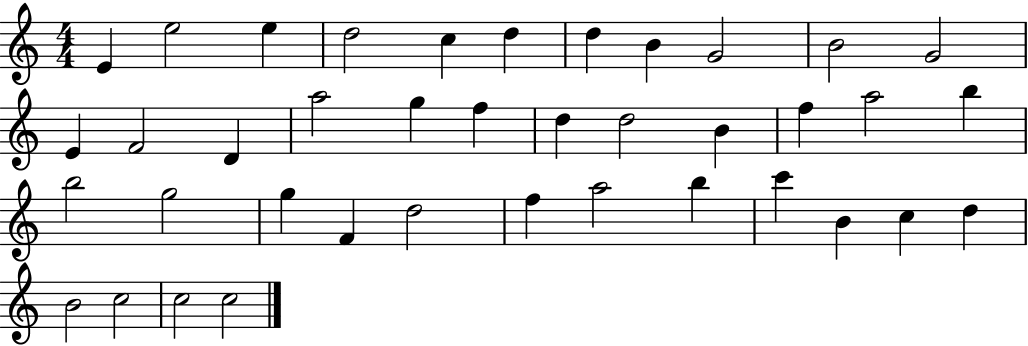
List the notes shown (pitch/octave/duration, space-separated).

E4/q E5/h E5/q D5/h C5/q D5/q D5/q B4/q G4/h B4/h G4/h E4/q F4/h D4/q A5/h G5/q F5/q D5/q D5/h B4/q F5/q A5/h B5/q B5/h G5/h G5/q F4/q D5/h F5/q A5/h B5/q C6/q B4/q C5/q D5/q B4/h C5/h C5/h C5/h